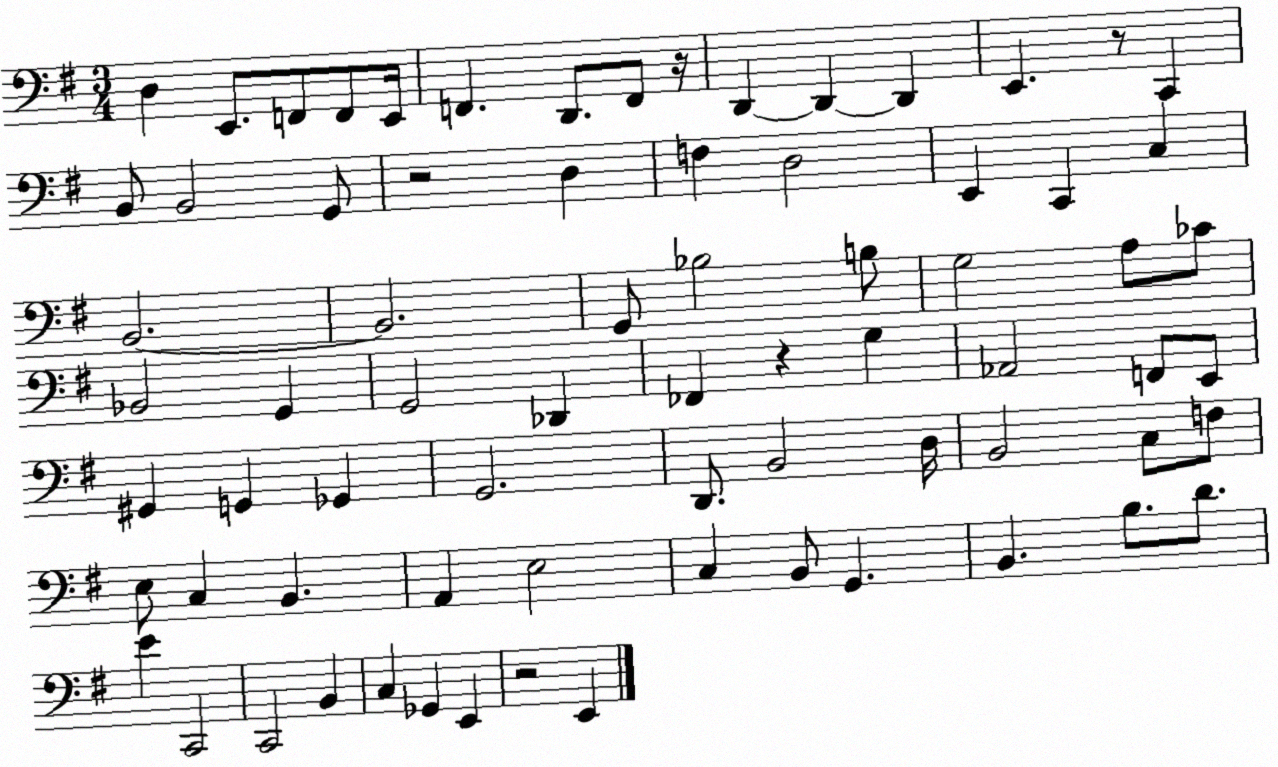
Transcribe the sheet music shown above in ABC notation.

X:1
T:
M:3/4
L:1/8
K:G clef=bass
D,2 E,,3/2 =F,, =F,, E,,/2 | =F,,3 D,,3/2 =F,, z/2 | D,,2- D,,2- D,,2 | E,,3 z C,,2 |
B,, B,,4 G,, | z4 D,2 | =F,2 D,4 | E,,2 C,,2 C,2 |
B,,6- | B,,6 | G,, _B,4 =B, | G,4 A, _C |
_B,,4 G,,2 | G,,4 _D,,2 | _F,,2 z2 G,2 | _A,,4 =F,, E,, |
^G,,2 =G,,2 _G,,2 | G,,6 | D,,3/2 B,,4 D,/2 | B,,4 C, =F, |
E, C,2 B,,3 | A,,2 E,4 | C,2 B,, G,,3 | B,,3 B,3/2 D3/2 |
E2 C,,4 | C,,4 B,,2 | C,2 _G,,2 E,,2 | z4 E,,2 |]